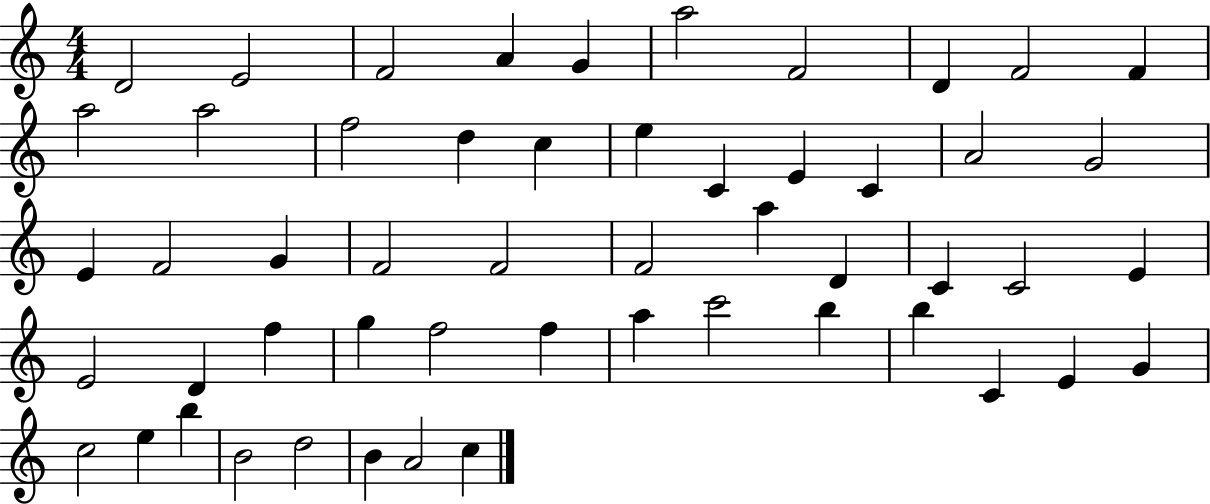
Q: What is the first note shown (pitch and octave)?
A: D4